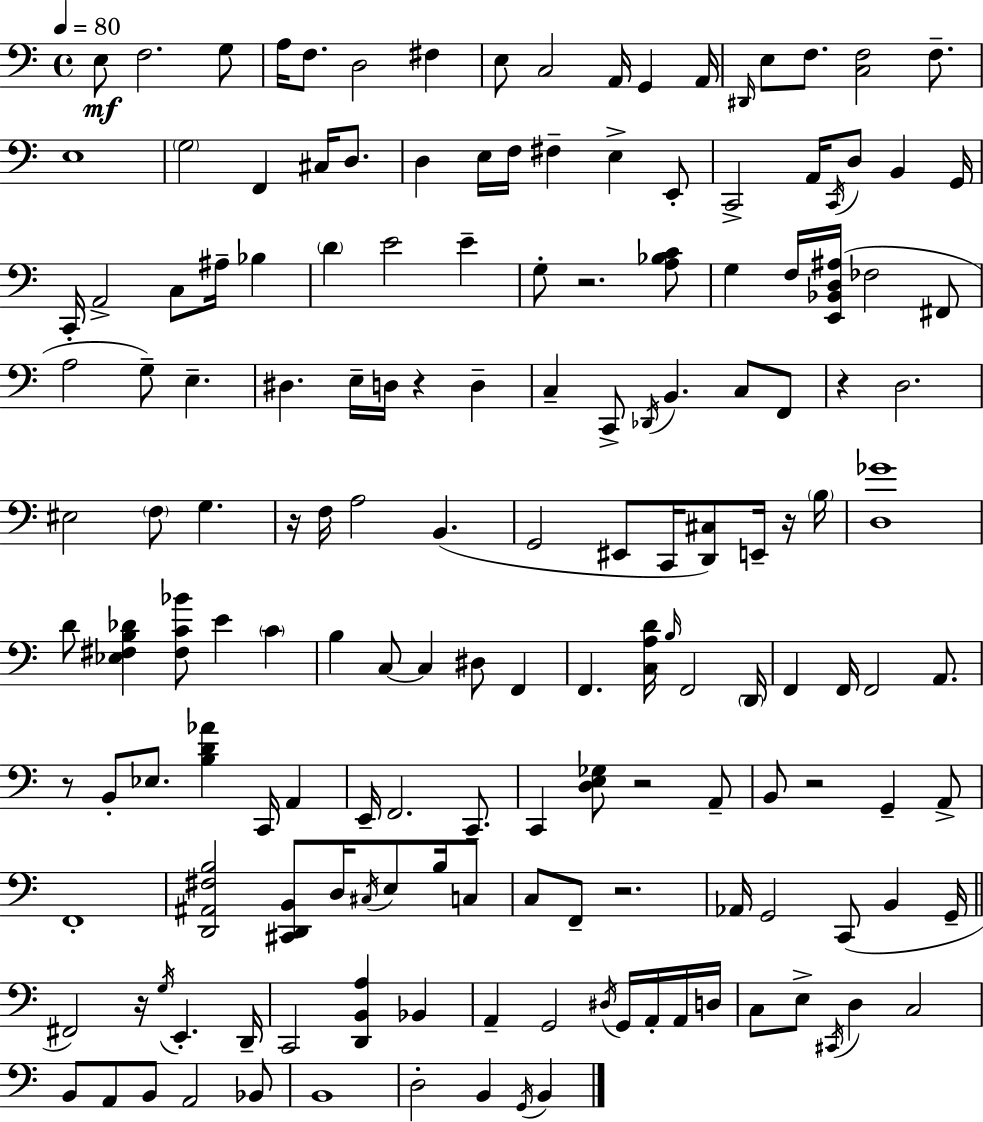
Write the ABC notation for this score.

X:1
T:
M:C
L:1/8
Q:1/4=80
K:Am clef=bass
!mf!E, F,6 G, | A,/2 F,3/2 D,4 ^F,2 | E, C,4 A,,/2 G,,2 A,,/2 | {^D,,/2} E, F,3/2 [C,F,]4 !tenuto!F,3/2 |
E,8 | G,4 F,,2 ^C,/2 D,3/2 | D,2 E,/2 F,/2 !tenuto!^F,2 !accent!E,2 .E,, | !accent!C,,4 A,,/2 {/C,,/2} D, B,,2 G,,/2 |
.C,,/2 !accent!A,,4 C, !tenuto!^A,/2 _B,2 | D2 E4 !tenuto!E2 | .G, z6 [A,_B,C] | G,2 F,/2 ([E,,_B,,D,^A,]/2 _F,4 ^F,, |
A,4 !tenuto!G,) !tenuto!E,3 | ^D,3 !tenuto!E,/2 =D,/2 z2 !tenuto!=D,2 | !tenuto!C,2 !accent!C,, {/_D,,/2} B,,3 C, F,, | z2 D,6 |
^E,4 F, G,3 | z/2 F,/2 A,4 (B,,3 | G,,4 ^E,, C,,/2 [D,,^C,]) !tenuto!=E,,/2 z/2 B,/2 | [D,_G]8 |
D [_E,^F,B,_D]2 [^F,C_B] =E2 C2 | B,2 C,- C,2 ^D, F,,2 | F,,3 [C,A,D]/2 {B,/2} F,,4 D,,/2 | F,,2 F,,/2 F,,4 A,,3/2 |
z .B,, _E,3/2 [B,D_A]2 C,,/2 =A,,2 | !tenuto!E,,/2 F,,6 !tenuto!C,,3/2 | C,,2 [D,E,_G,] z4 !tenuto!A,, | B,, z4 !tenuto!G,,2 !accent!A,, |
.F,,8 | [D,,^A,,^F,B,]4 [^C,,D,,B,,] D,/2 {/^C,/2} E, B,/2 =C, | C, !tenuto!F,, z6 | _A,,/2 G,,4 (C,, B,,2 !tenuto!G,,/2 ||
K:C clef=bass
^F,,4) z/2 {/G,/2} .E,,3 !tenuto!D,,/2 | C,,4 [D,,B,,A,]2 _B,,2 | !tenuto!A,,2 G,,4 {/^D,/2} G,,/2 .A,,/2 A,,/2 =D,/2 | C, !accent!E, {/^C,,/2} D,2 =C,4 |
B,, A,, B,, A,,4 _B,, | B,,8 | .D,4 B,,2 {/G,,/2} B,,2 |]